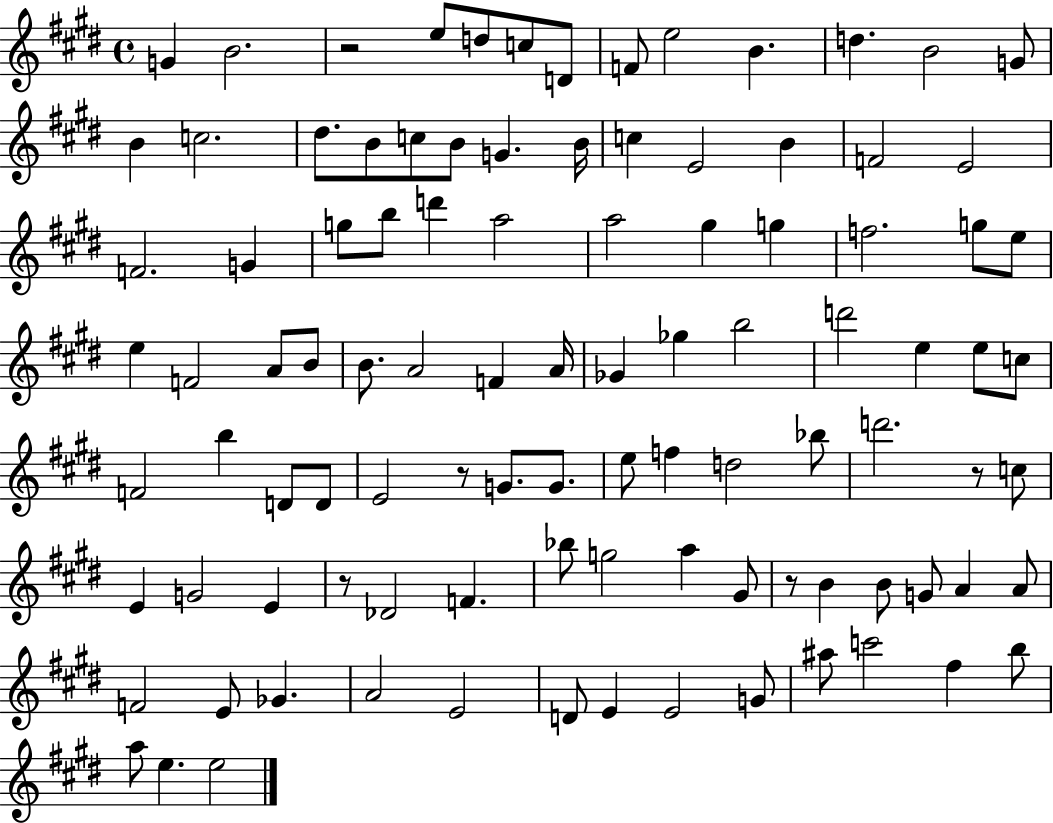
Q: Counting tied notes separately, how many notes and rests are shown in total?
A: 100